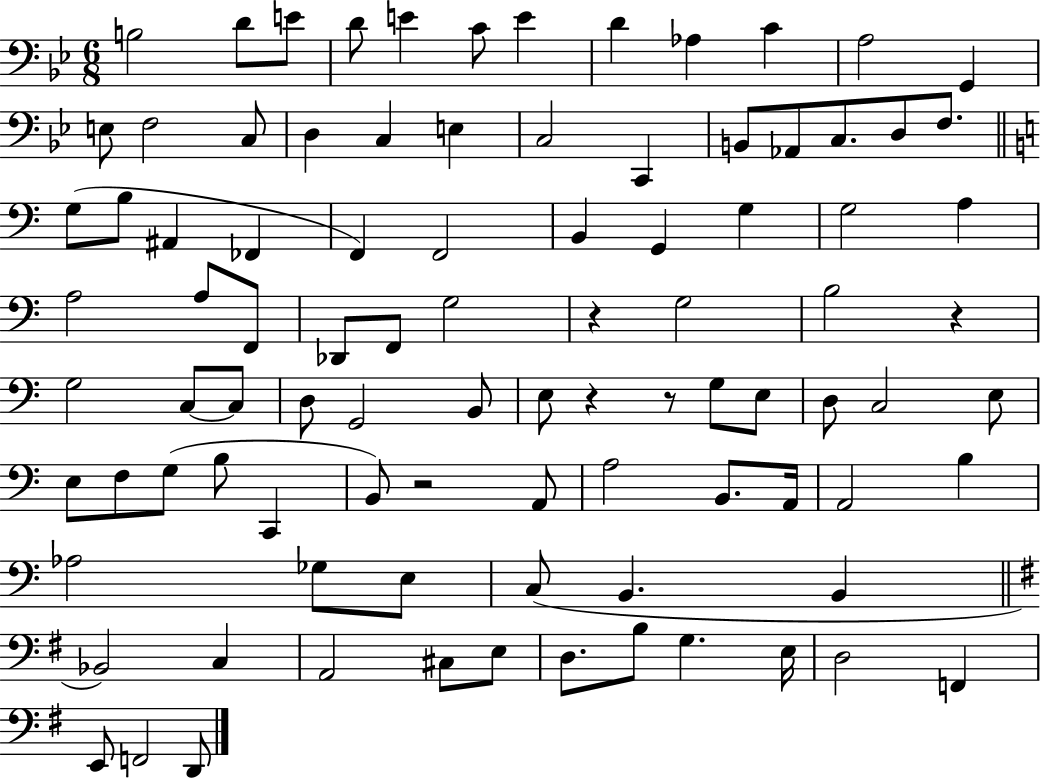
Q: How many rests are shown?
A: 5